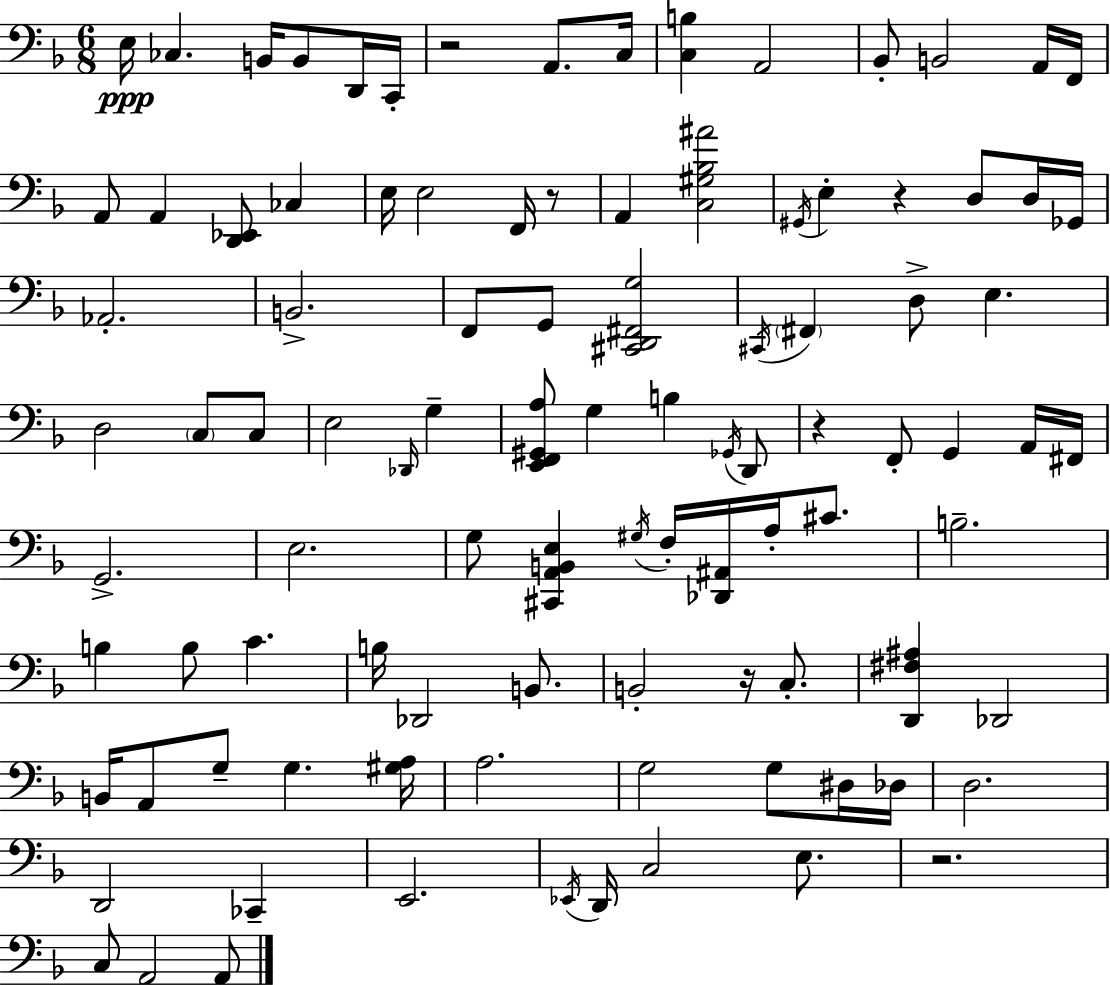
{
  \clef bass
  \numericTimeSignature
  \time 6/8
  \key f \major
  e16\ppp ces4. b,16 b,8 d,16 c,16-. | r2 a,8. c16 | <c b>4 a,2 | bes,8-. b,2 a,16 f,16 | \break a,8 a,4 <d, ees,>8 ces4 | e16 e2 f,16 r8 | a,4 <c gis bes ais'>2 | \acciaccatura { gis,16 } e4-. r4 d8 d16 ges,16 | \break aes,2.-. | b,2.-> | f,8 g,8 <cis, d, fis, g>2 | \acciaccatura { cis,16 } \parenthesize fis,4 d8-> e4. | \break d2 \parenthesize c8 c8 | e2 \grace { des,16 } g4-- | <e, f, gis, a>8 g4 b4 \acciaccatura { ges,16 } d,8 | r4 f,8-. g,4 a,16 fis,16 | \break g,2.-> | e2. | g8 <cis, a, b, e>4 \acciaccatura { gis16 } f16-. <des, ais,>16 a16-. cis'8. | b2.-- | \break b4 b8 c'4. | b16 des,2 b,8. | b,2-. r16 c8.-. | <d, fis ais>4 des,2 | \break b,16 a,8 g8-- g4. <gis a>16 | a2. | g2 g8 dis16 des16 | d2. | \break d,2 ces,4-- | e,2. | \acciaccatura { ees,16 } d,16 c2 e8. | r2. | \break c8 a,2 a,8 | \bar "|."
}